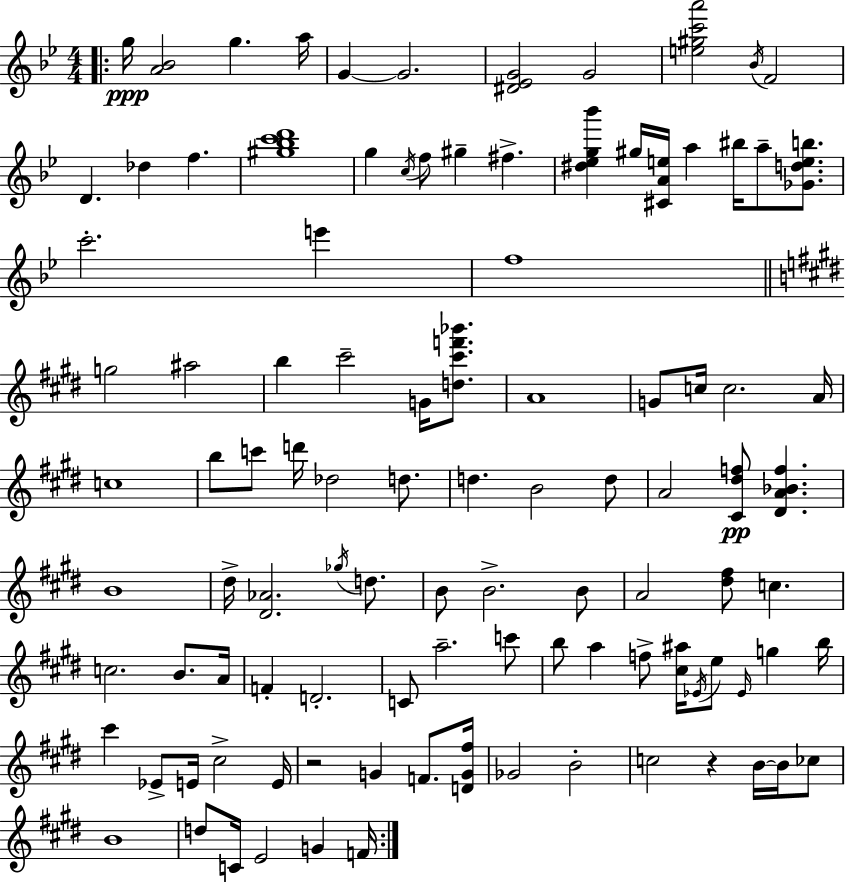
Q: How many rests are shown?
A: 2